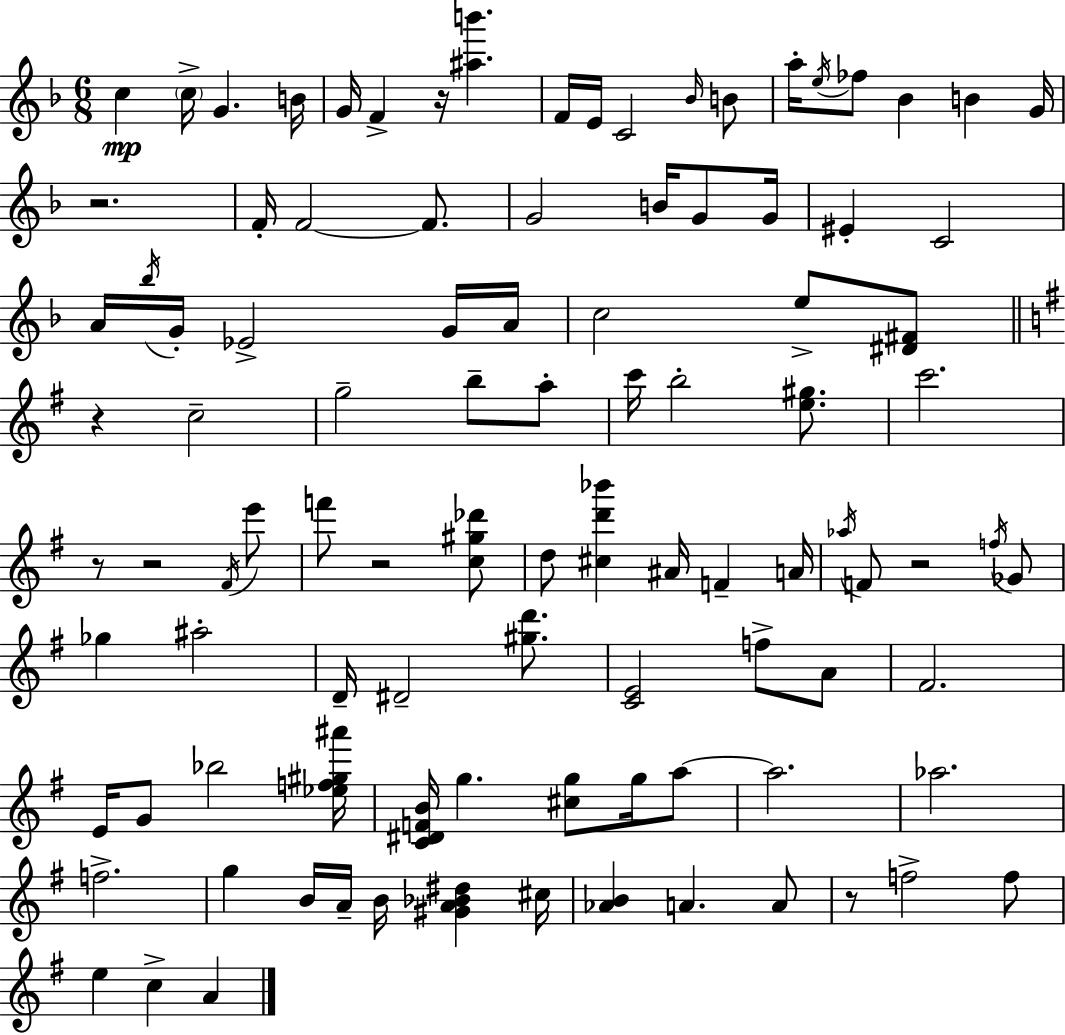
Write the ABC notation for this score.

X:1
T:
M:6/8
L:1/8
K:Dm
!mp!c2 !accent!c/2 G3 =B/2 | G/2 !accent!F2 z/2 [^a=b']3 | F/2 E/2 C4 {B/2} =B | .a/2 {/e/2} _f B2 =B2 G/2 |
z6 | .F/2 F4- F3/2 | G4 =B/2 G G/2 | .^E2 C4 |
A/2 {/b/2} .G/2 !accent!_E4 G/2 A/2 | c4 !accent!e [^D^F] ||
K:Em
z2 !tenuto!c4 | !tenuto!g4 !tenuto!b .a | c'/2 .b4 [e^g]3/2 | c'6 |
z z4 {/F/2} e' | =f' z4 [c^g_d'] | d [^cd'_b']2 ^A/2 !tenuto!=F2 =A/2 | {/_a/2} =F z4 {/=f/2} _G |
_g2 .^a4 | !tenuto!D/2 !tenuto!^D4 [^g=d']3/2 | [CE]4 !accent!=f A | F6 |
E/2 G _b4 [_e=f^g^a']/2 | [C^D=FB]/2 g3 [^cg] g/2 a- | a6 | _a6 |
!accent!=f6 | g2 B/2 !tenuto!A/2 B/2 [^GA_B^d]2 ^c/2 | [_AB]2 =A3 =A | z !accent!=f4 =f |
e2 !accent!c2 A2 |]